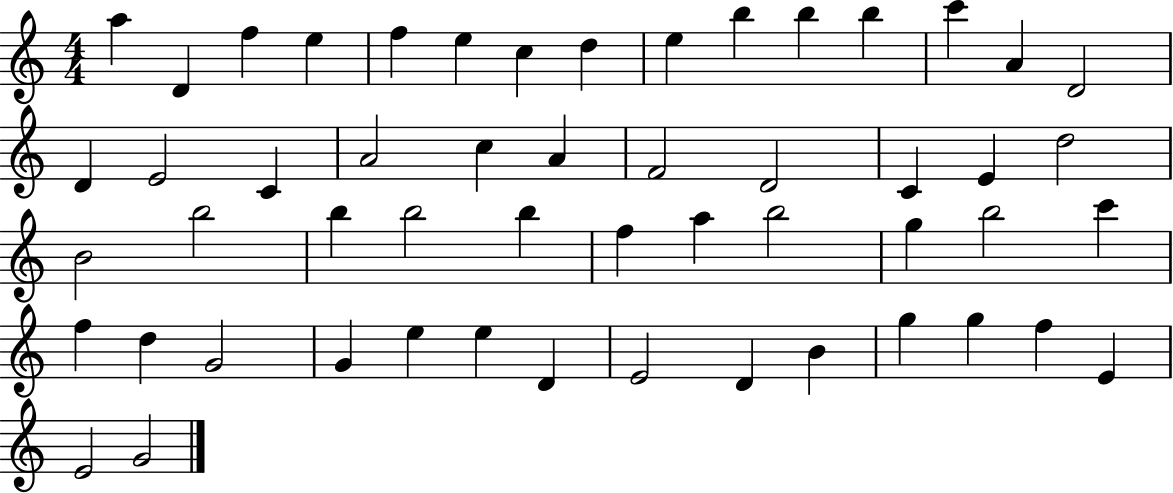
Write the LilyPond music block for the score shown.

{
  \clef treble
  \numericTimeSignature
  \time 4/4
  \key c \major
  a''4 d'4 f''4 e''4 | f''4 e''4 c''4 d''4 | e''4 b''4 b''4 b''4 | c'''4 a'4 d'2 | \break d'4 e'2 c'4 | a'2 c''4 a'4 | f'2 d'2 | c'4 e'4 d''2 | \break b'2 b''2 | b''4 b''2 b''4 | f''4 a''4 b''2 | g''4 b''2 c'''4 | \break f''4 d''4 g'2 | g'4 e''4 e''4 d'4 | e'2 d'4 b'4 | g''4 g''4 f''4 e'4 | \break e'2 g'2 | \bar "|."
}